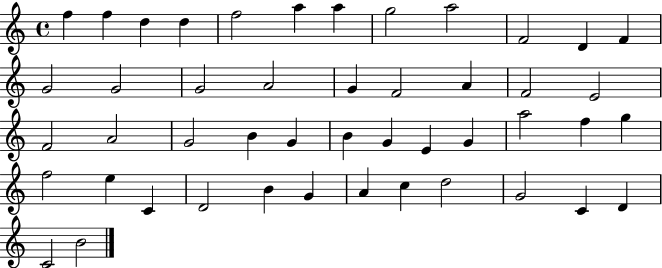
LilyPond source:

{
  \clef treble
  \time 4/4
  \defaultTimeSignature
  \key c \major
  f''4 f''4 d''4 d''4 | f''2 a''4 a''4 | g''2 a''2 | f'2 d'4 f'4 | \break g'2 g'2 | g'2 a'2 | g'4 f'2 a'4 | f'2 e'2 | \break f'2 a'2 | g'2 b'4 g'4 | b'4 g'4 e'4 g'4 | a''2 f''4 g''4 | \break f''2 e''4 c'4 | d'2 b'4 g'4 | a'4 c''4 d''2 | g'2 c'4 d'4 | \break c'2 b'2 | \bar "|."
}